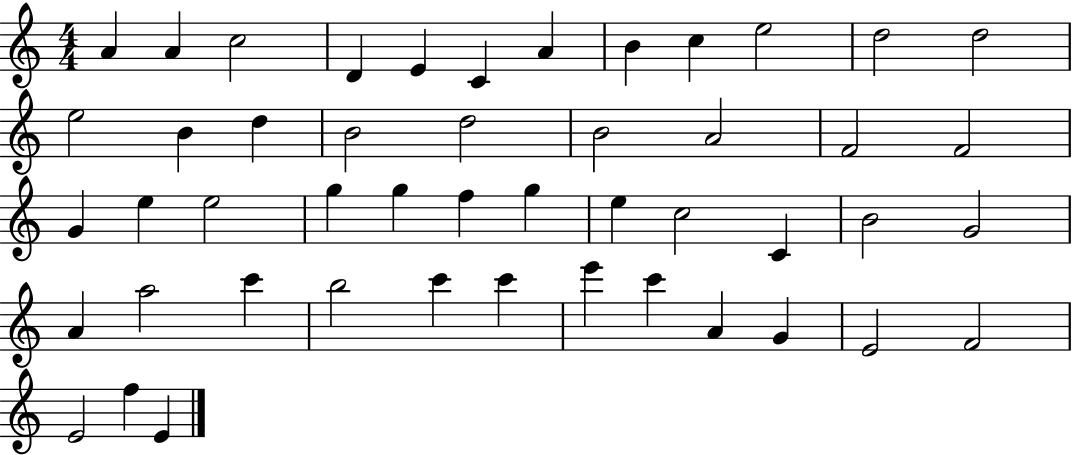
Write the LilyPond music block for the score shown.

{
  \clef treble
  \numericTimeSignature
  \time 4/4
  \key c \major
  a'4 a'4 c''2 | d'4 e'4 c'4 a'4 | b'4 c''4 e''2 | d''2 d''2 | \break e''2 b'4 d''4 | b'2 d''2 | b'2 a'2 | f'2 f'2 | \break g'4 e''4 e''2 | g''4 g''4 f''4 g''4 | e''4 c''2 c'4 | b'2 g'2 | \break a'4 a''2 c'''4 | b''2 c'''4 c'''4 | e'''4 c'''4 a'4 g'4 | e'2 f'2 | \break e'2 f''4 e'4 | \bar "|."
}